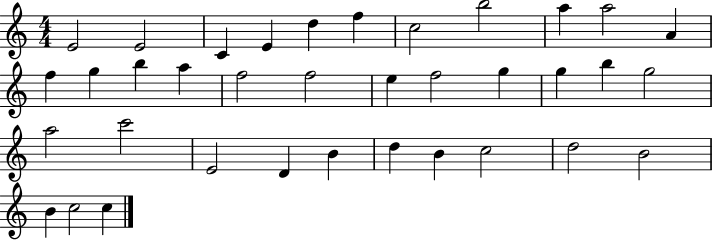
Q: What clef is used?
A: treble